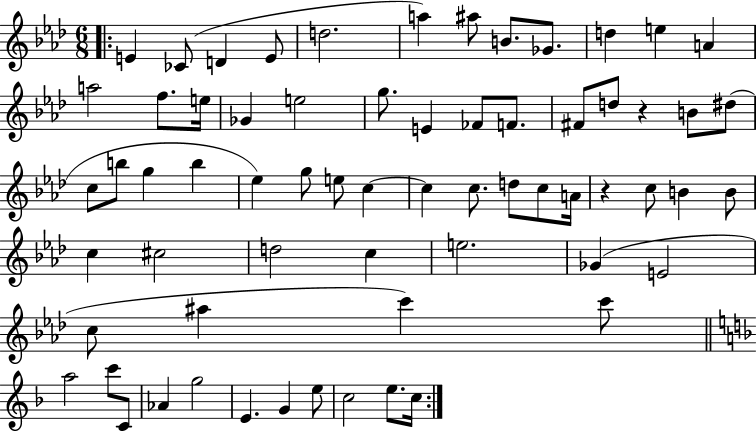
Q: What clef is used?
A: treble